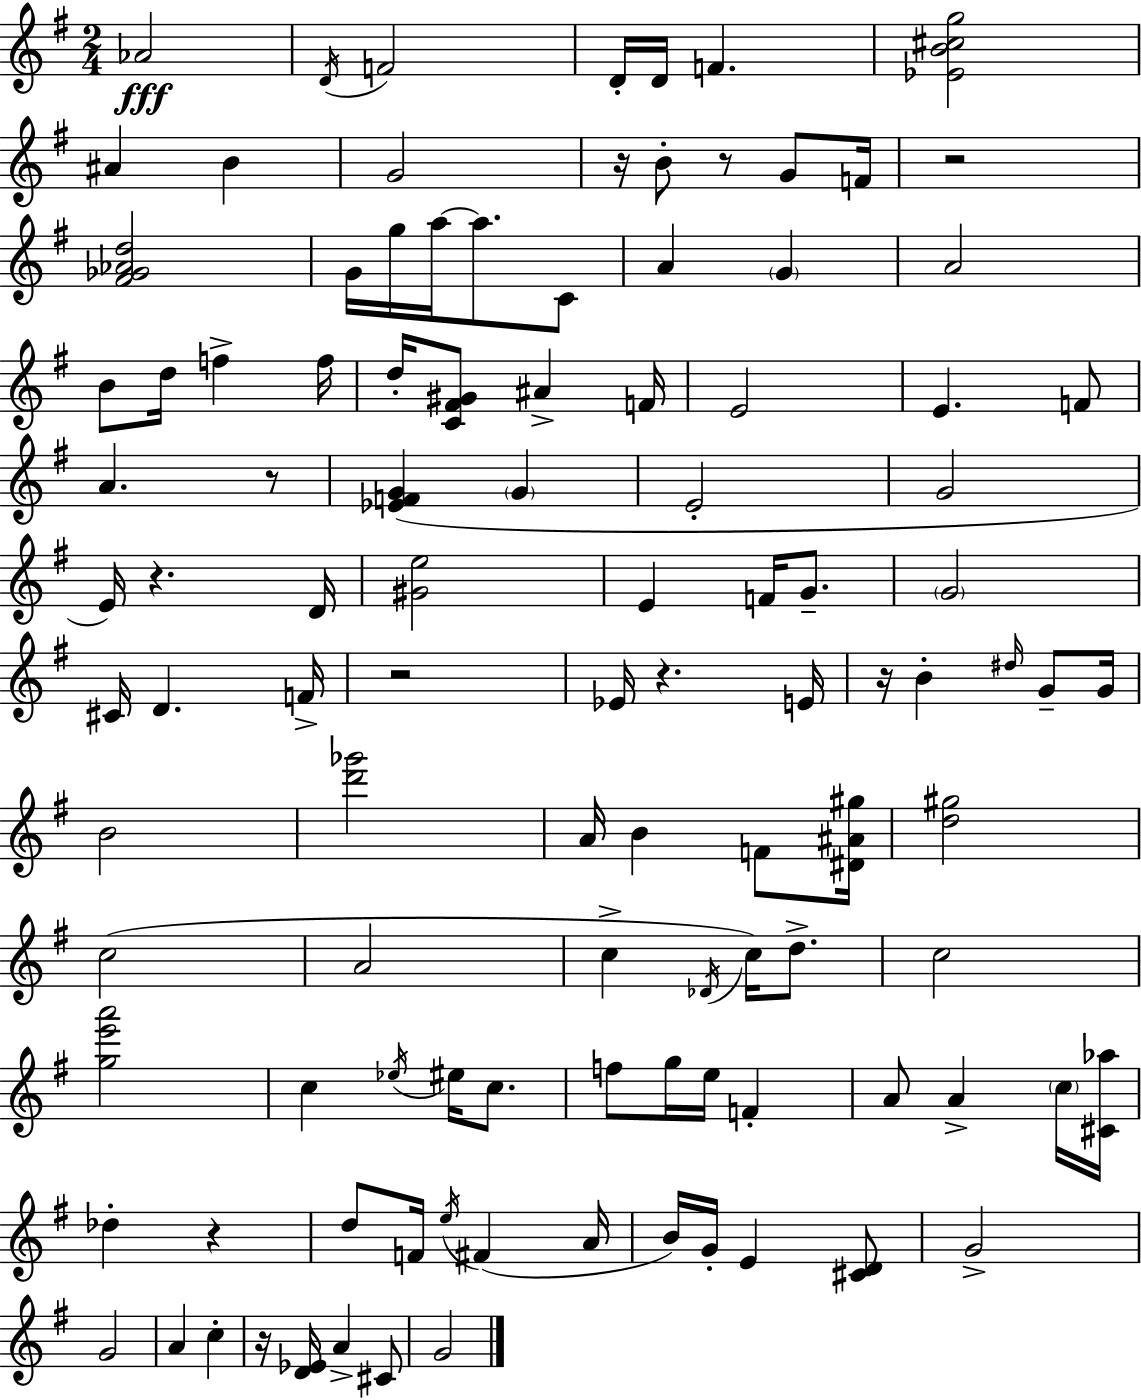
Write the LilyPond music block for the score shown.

{
  \clef treble
  \numericTimeSignature
  \time 2/4
  \key e \minor
  aes'2\fff | \acciaccatura { d'16 } f'2 | d'16-. d'16 f'4. | <ees' b' cis'' g''>2 | \break ais'4 b'4 | g'2 | r16 b'8-. r8 g'8 f'16 | r2 | \break <fis' ges' aes' d''>2 | g'16 g''16 a''16~ a''8. c'8 | a'4 \parenthesize g'4 | a'2 | \break b'8 d''16 f''4-> f''16 | d''16-. <c' fis' gis'>8 ais'4-> f'16 | e'2 | e'4. f'8 | \break a'4. r8 | <ees' f' g'>4( \parenthesize g'4 | e'2-. | g'2 | \break e'16) r4. d'16 | <gis' e''>2 | e'4 f'16 g'8.-- | \parenthesize g'2 | \break cis'16 d'4. f'16-> | r2 | ees'16 r4. e'16 | r16 b'4-. \grace { dis''16 } g'8-- g'16 | \break b'2 | <d''' ges'''>2 | a'16 b'4 f'8 <dis' ais' gis''>16 | <d'' gis''>2 | \break c''2( | a'2 | c''4-> \acciaccatura { des'16 } c''16) d''8.-> | c''2 | \break <g'' e''' a'''>2 | c''4 \acciaccatura { ees''16 } eis''16 c''8. | f''8 g''16 e''16 f'4-. | a'8 a'4-> \parenthesize c''16 <cis' aes''>16 | \break des''4-. r4 | d''8 f'16 \acciaccatura { e''16 } fis'4( a'16 | b'16) g'16-. e'4 <cis' d'>8 | g'2-> | \break g'2 | a'4 c''4-. | r16 <d' ees'>16 a'4-> cis'8 | g'2 | \break \bar "|."
}